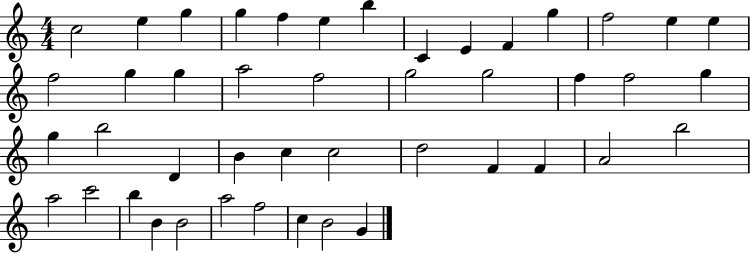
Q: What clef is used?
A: treble